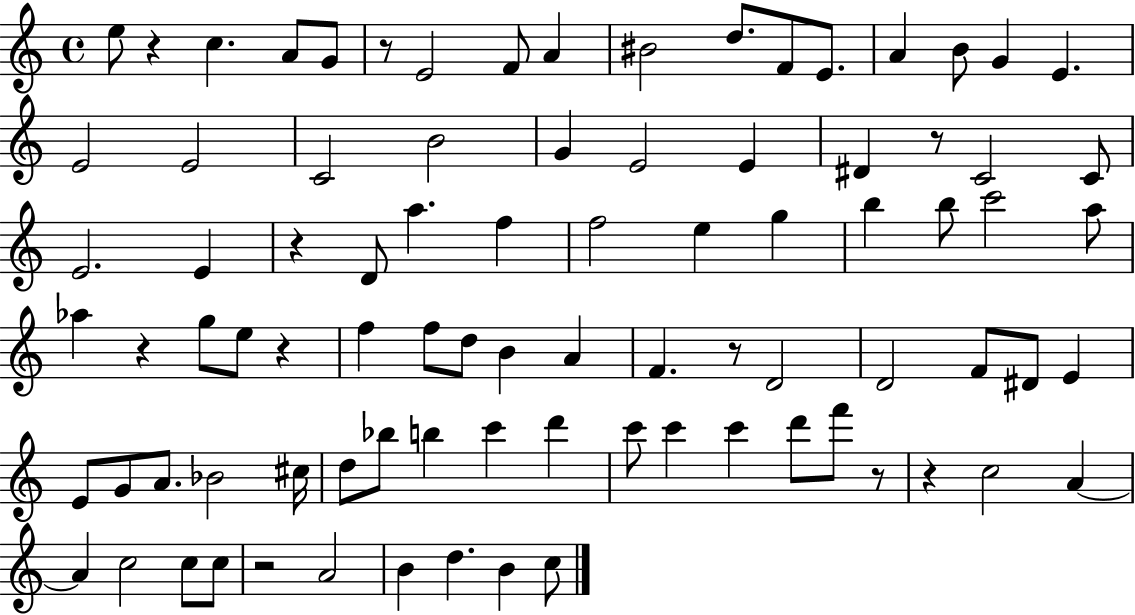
{
  \clef treble
  \time 4/4
  \defaultTimeSignature
  \key c \major
  e''8 r4 c''4. a'8 g'8 | r8 e'2 f'8 a'4 | bis'2 d''8. f'8 e'8. | a'4 b'8 g'4 e'4. | \break e'2 e'2 | c'2 b'2 | g'4 e'2 e'4 | dis'4 r8 c'2 c'8 | \break e'2. e'4 | r4 d'8 a''4. f''4 | f''2 e''4 g''4 | b''4 b''8 c'''2 a''8 | \break aes''4 r4 g''8 e''8 r4 | f''4 f''8 d''8 b'4 a'4 | f'4. r8 d'2 | d'2 f'8 dis'8 e'4 | \break e'8 g'8 a'8. bes'2 cis''16 | d''8 bes''8 b''4 c'''4 d'''4 | c'''8 c'''4 c'''4 d'''8 f'''8 r8 | r4 c''2 a'4~ | \break a'4 c''2 c''8 c''8 | r2 a'2 | b'4 d''4. b'4 c''8 | \bar "|."
}